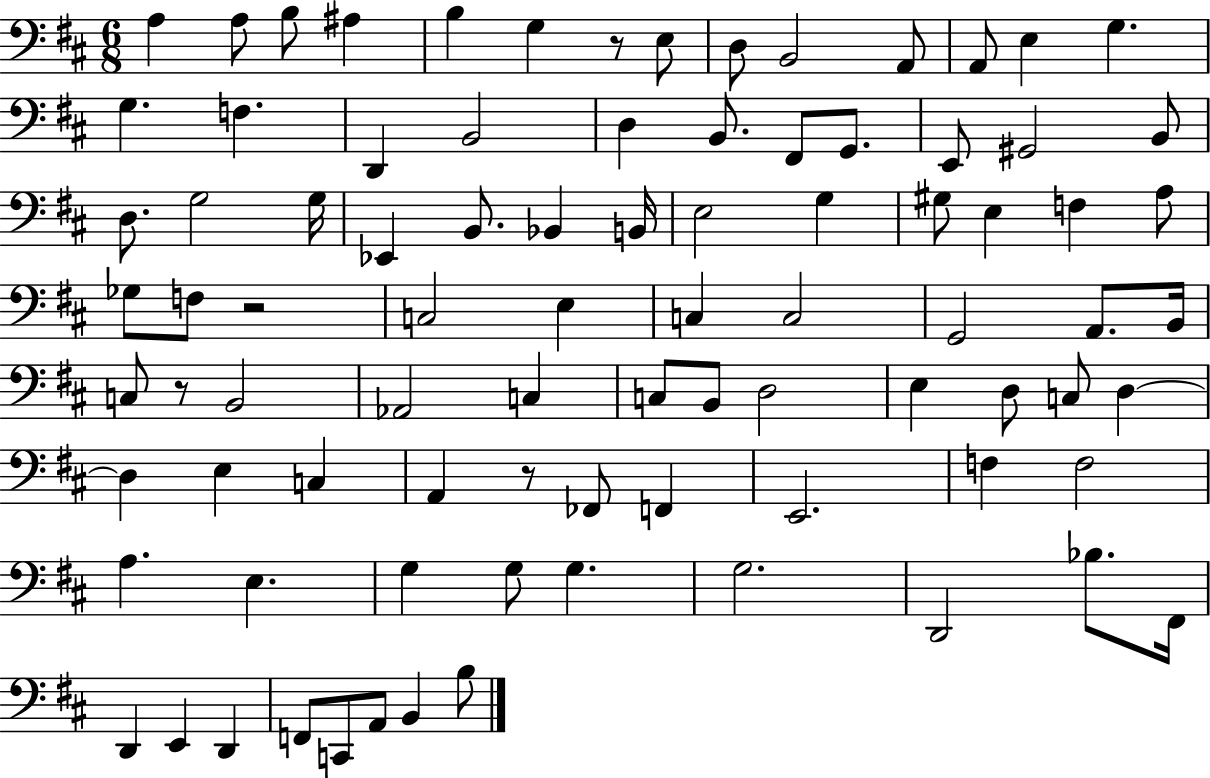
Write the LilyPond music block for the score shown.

{
  \clef bass
  \numericTimeSignature
  \time 6/8
  \key d \major
  a4 a8 b8 ais4 | b4 g4 r8 e8 | d8 b,2 a,8 | a,8 e4 g4. | \break g4. f4. | d,4 b,2 | d4 b,8. fis,8 g,8. | e,8 gis,2 b,8 | \break d8. g2 g16 | ees,4 b,8. bes,4 b,16 | e2 g4 | gis8 e4 f4 a8 | \break ges8 f8 r2 | c2 e4 | c4 c2 | g,2 a,8. b,16 | \break c8 r8 b,2 | aes,2 c4 | c8 b,8 d2 | e4 d8 c8 d4~ | \break d4 e4 c4 | a,4 r8 fes,8 f,4 | e,2. | f4 f2 | \break a4. e4. | g4 g8 g4. | g2. | d,2 bes8. fis,16 | \break d,4 e,4 d,4 | f,8 c,8 a,8 b,4 b8 | \bar "|."
}